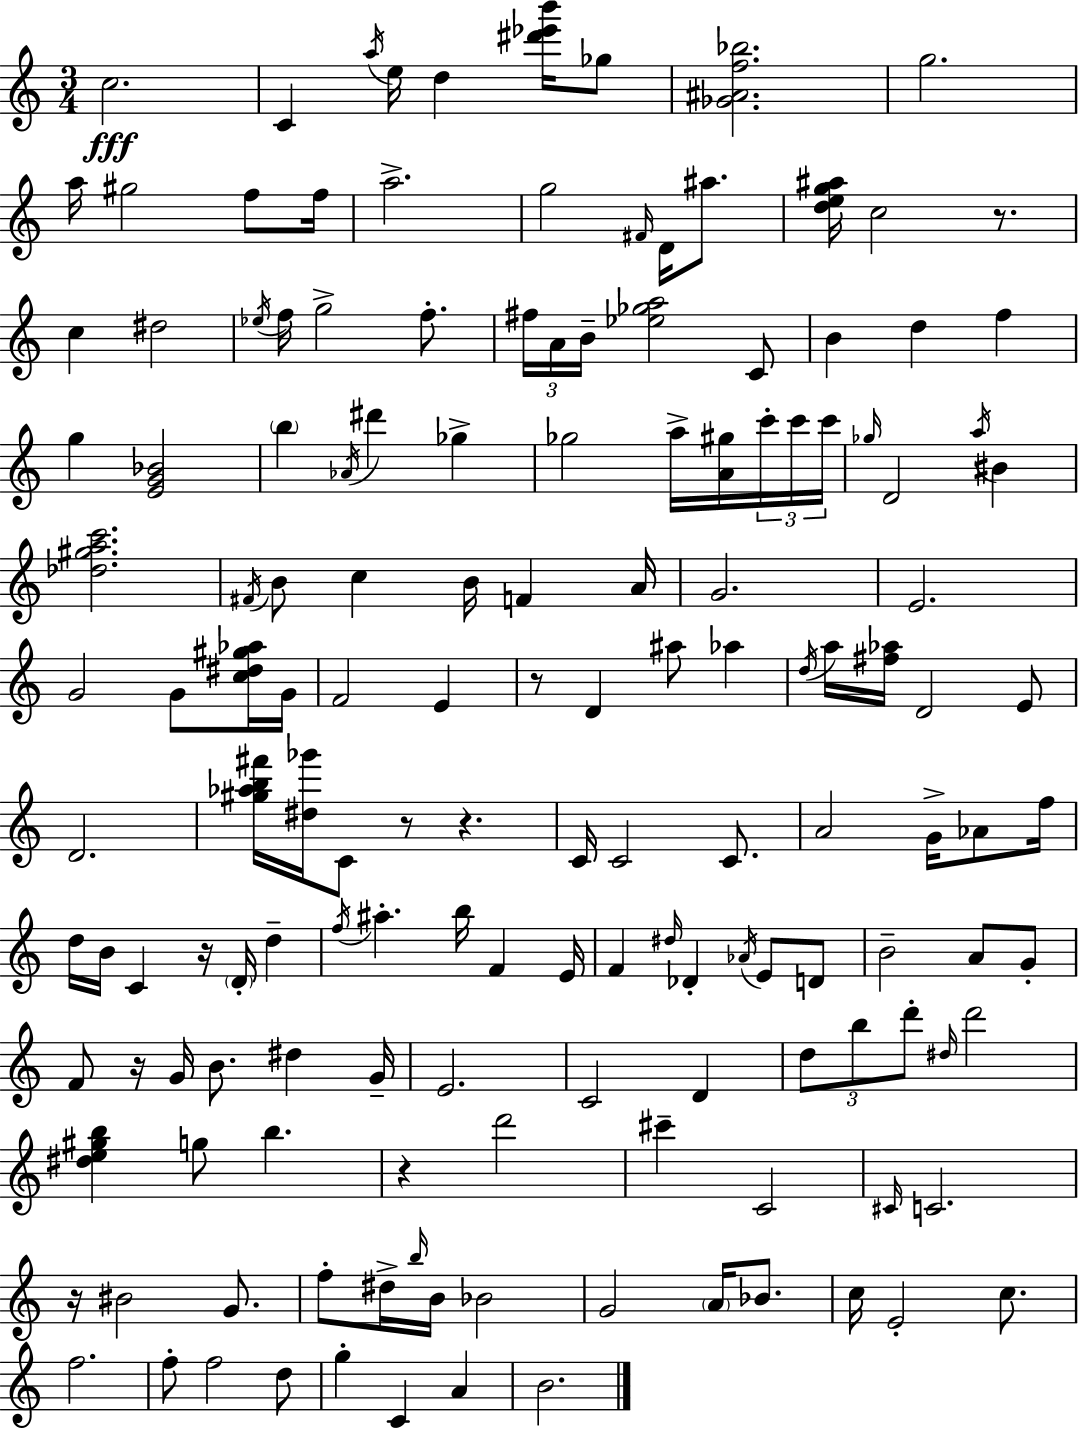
{
  \clef treble
  \numericTimeSignature
  \time 3/4
  \key c \major
  c''2.\fff | c'4 \acciaccatura { a''16 } e''16 d''4 <dis''' ees''' b'''>16 ges''8 | <ges' ais' f'' bes''>2. | g''2. | \break a''16 gis''2 f''8 f''16 | a''2.-> | g''2 \grace { fis'16 } d'16 ais''8. | <d'' e'' g'' ais''>16 c''2 r8. | \break c''4 dis''2 | \acciaccatura { ees''16 } f''16 g''2-> f''8.-. | \tuplet 3/2 { fis''16 a'16 b'16-- } <ees'' ges'' a''>2 c'8 | b'4 d''4 f''4 | \break g''4 <e' g' bes'>2 | \parenthesize b''4 \acciaccatura { aes'16 } dis'''4 ges''4-> | ges''2 a''16-> <a' gis''>16 \tuplet 3/2 { c'''16-. c'''16 c'''16 } | \grace { ges''16 } d'2 \acciaccatura { a''16 } bis'4 | \break <des'' gis'' a'' c'''>2. | \acciaccatura { fis'16 } b'8 c''4 b'16 f'4 a'16 | g'2. | e'2. | \break g'2 g'8 <c'' dis'' gis'' aes''>16 g'16 | f'2 e'4 | r8 d'4 ais''8 aes''4 | \acciaccatura { d''16 } a''16 <fis'' aes''>16 d'2 e'8 | \break d'2. | <gis'' aes'' b'' fis'''>16 <dis'' ges'''>16 c'8 r8 r4. | c'16 c'2 c'8. | a'2 g'16-> aes'8 f''16 | \break d''16 b'16 c'4 r16 \parenthesize d'16-. d''4-- | \acciaccatura { f''16 } ais''4.-. b''16 f'4 e'16 | f'4 \grace { dis''16 } des'4-. \acciaccatura { aes'16 } e'8 d'8 | b'2-- a'8 g'8-. | \break f'8 r16 g'16 b'8. dis''4 g'16-- | e'2. | c'2 d'4 | \tuplet 3/2 { d''8 b''8 d'''8-. } \grace { dis''16 } d'''2 | \break <dis'' e'' gis'' b''>4 g''8 b''4. | r4 d'''2 | cis'''4-- c'2 | \grace { cis'16 } c'2. | \break r16 bis'2 g'8. | f''8-. dis''16-> \grace { b''16 } b'16 bes'2 | g'2 \parenthesize a'16 bes'8. | c''16 e'2-. c''8. | \break f''2. | f''8-. f''2 d''8 | g''4-. c'4 a'4 | b'2. | \break \bar "|."
}